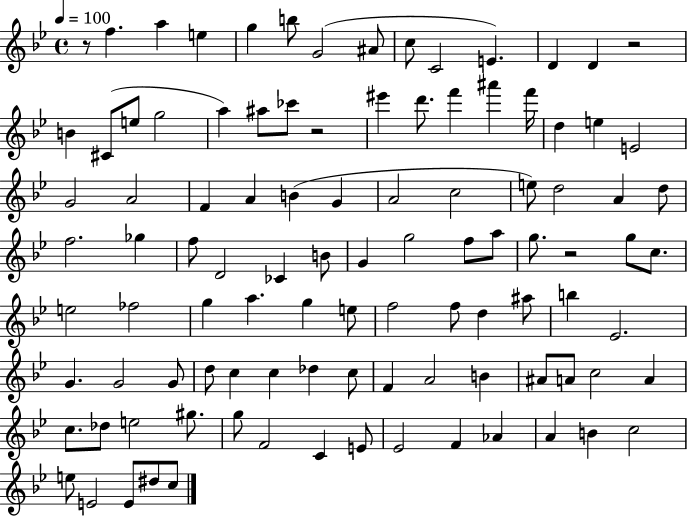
R/e F5/q. A5/q E5/q G5/q B5/e G4/h A#4/e C5/e C4/h E4/q. D4/q D4/q R/h B4/q C#4/e E5/e G5/h A5/q A#5/e Cb6/e R/h E#6/q D6/e. F6/q A#6/q F6/s D5/q E5/q E4/h G4/h A4/h F4/q A4/q B4/q G4/q A4/h C5/h E5/e D5/h A4/q D5/e F5/h. Gb5/q F5/e D4/h Cb4/q B4/e G4/q G5/h F5/e A5/e G5/e. R/h G5/e C5/e. E5/h Fb5/h G5/q A5/q. G5/q E5/e F5/h F5/e D5/q A#5/e B5/q Eb4/h. G4/q. G4/h G4/e D5/e C5/q C5/q Db5/q C5/e F4/q A4/h B4/q A#4/e A4/e C5/h A4/q C5/e. Db5/e E5/h G#5/e. G5/e F4/h C4/q E4/e Eb4/h F4/q Ab4/q A4/q B4/q C5/h E5/e E4/h E4/e D#5/e C5/e